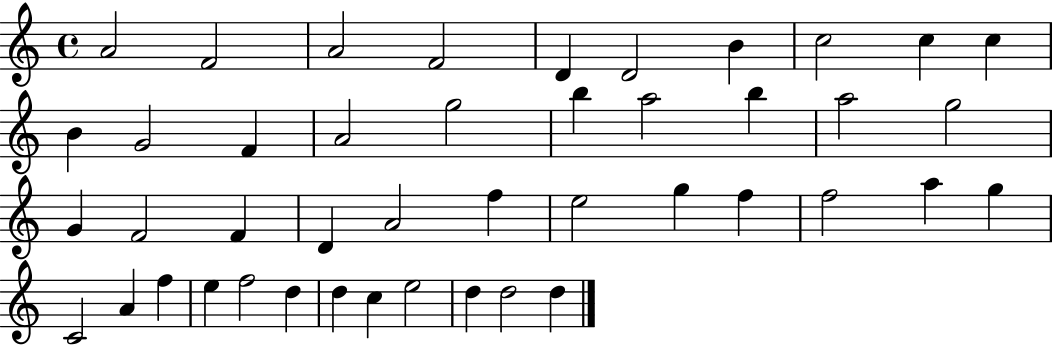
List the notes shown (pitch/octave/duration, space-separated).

A4/h F4/h A4/h F4/h D4/q D4/h B4/q C5/h C5/q C5/q B4/q G4/h F4/q A4/h G5/h B5/q A5/h B5/q A5/h G5/h G4/q F4/h F4/q D4/q A4/h F5/q E5/h G5/q F5/q F5/h A5/q G5/q C4/h A4/q F5/q E5/q F5/h D5/q D5/q C5/q E5/h D5/q D5/h D5/q